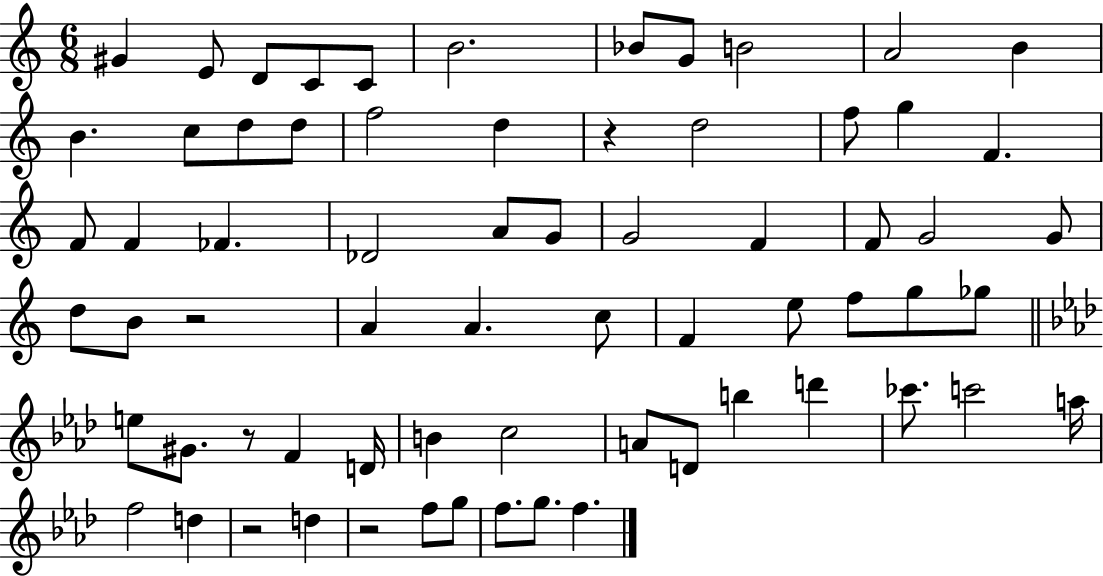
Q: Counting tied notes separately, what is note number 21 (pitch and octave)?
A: F4